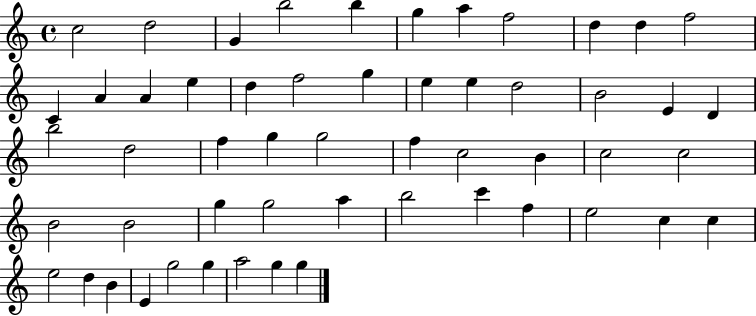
C5/h D5/h G4/q B5/h B5/q G5/q A5/q F5/h D5/q D5/q F5/h C4/q A4/q A4/q E5/q D5/q F5/h G5/q E5/q E5/q D5/h B4/h E4/q D4/q B5/h D5/h F5/q G5/q G5/h F5/q C5/h B4/q C5/h C5/h B4/h B4/h G5/q G5/h A5/q B5/h C6/q F5/q E5/h C5/q C5/q E5/h D5/q B4/q E4/q G5/h G5/q A5/h G5/q G5/q